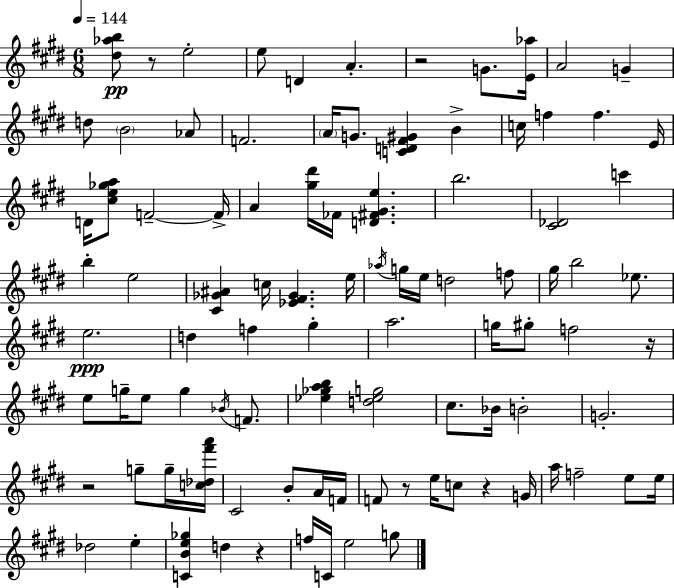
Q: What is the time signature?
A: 6/8